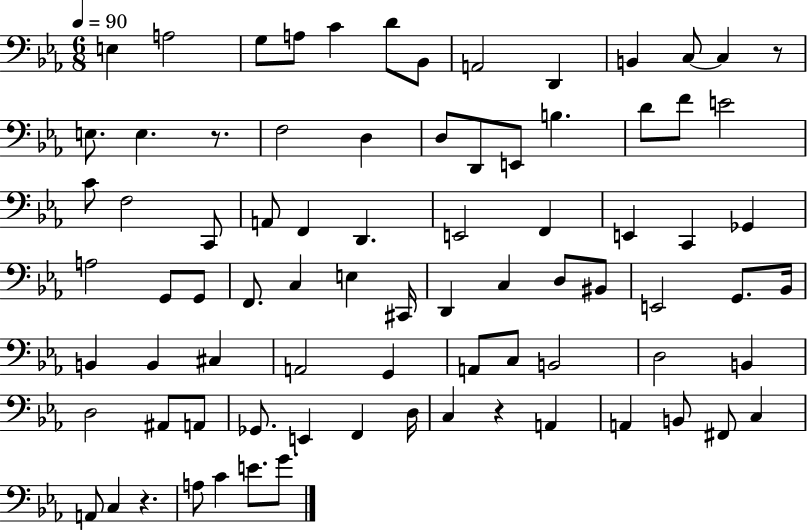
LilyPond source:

{
  \clef bass
  \numericTimeSignature
  \time 6/8
  \key ees \major
  \tempo 4 = 90
  e4 a2 | g8 a8 c'4 d'8 bes,8 | a,2 d,4 | b,4 c8~ c4 r8 | \break e8. e4. r8. | f2 d4 | d8 d,8 e,8 b4. | d'8 f'8 e'2 | \break c'8 f2 c,8 | a,8 f,4 d,4. | e,2 f,4 | e,4 c,4 ges,4 | \break a2 g,8 g,8 | f,8. c4 e4 cis,16 | d,4 c4 d8 bis,8 | e,2 g,8. bes,16 | \break b,4 b,4 cis4 | a,2 g,4 | a,8 c8 b,2 | d2 b,4 | \break d2 ais,8 a,8 | ges,8. e,4 f,4 d16 | c4 r4 a,4 | a,4 b,8 fis,8 c4 | \break a,8 c4 r4. | a8 c'4 e'8. g'8. | \bar "|."
}